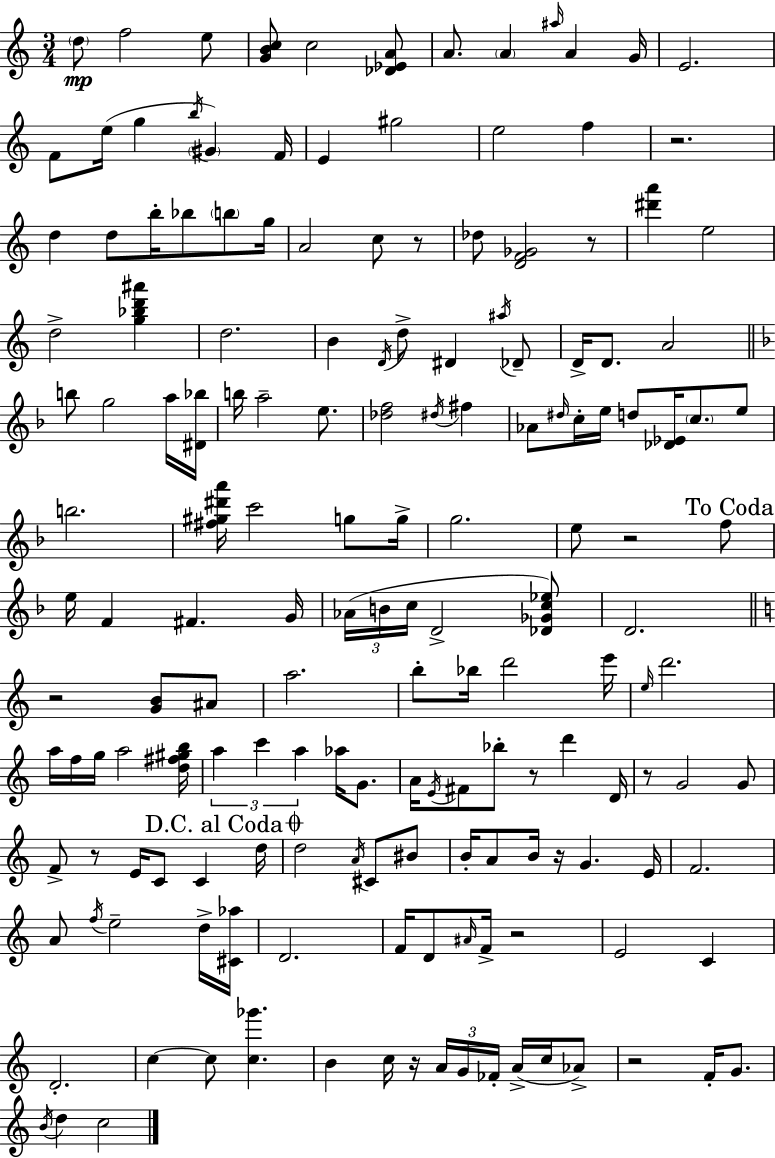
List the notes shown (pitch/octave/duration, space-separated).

D5/e F5/h E5/e [G4,B4,C5]/e C5/h [Db4,Eb4,A4]/e A4/e. A4/q {A#5/s} A4/q G4/s E4/h. F4/e E5/s G5/q {B5/s} G#4/q F4/s E4/q G#5/h E5/h F5/q R/h. D5/q D5/e B5/s Bb5/e B5/e G5/s A4/h C5/e R/e Db5/e [D4,F4,Gb4]/h R/e [D#6,A6]/q E5/h D5/h [G5,Bb5,D6,A#6]/q D5/h. B4/q {D4/s} D5/e D#4/q {A#5/s} Db4/e D4/s D4/e. A4/h B5/e G5/h A5/s [D#4,Bb5]/s B5/s A5/h E5/e. [Db5,F5]/h {D#5/s} F#5/q Ab4/e {D#5/s} C5/s E5/s D5/e [Db4,Eb4]/s C5/e. E5/e B5/h. [F#5,G#5,D#6,A6]/s C6/h G5/e G5/s G5/h. E5/e R/h F5/e E5/s F4/q F#4/q. G4/s 3(Ab4/s B4/s C5/s) D4/h [Db4,Gb4,C5,Eb5]/e D4/h. R/h [G4,B4]/e A#4/e A5/h. B5/e Bb5/s D6/h E6/s {E5/s} D6/h. A5/s F5/s G5/s A5/h [D5,F#5,G#5,B5]/s 3(A5/q C6/q A5/q) Ab5/s G4/e. A4/s {E4/s} F#4/e Bb5/e R/e D6/q D4/s R/e G4/h G4/e F4/e R/e E4/s C4/e C4/q D5/s D5/h {A4/s} C#4/e B#4/e B4/s A4/e B4/s R/s G4/q. E4/s F4/h. A4/e {F5/s} E5/h D5/s [C#4,Ab5]/s D4/h. F4/s D4/e {A#4/s} F4/s R/h E4/h C4/q D4/h. C5/q C5/e [C5,Gb6]/q. B4/q C5/s R/s 3(A4/s G4/s Fb4/s) A4/s C5/s Ab4/e R/h F4/s G4/e. {B4/s} D5/q C5/h